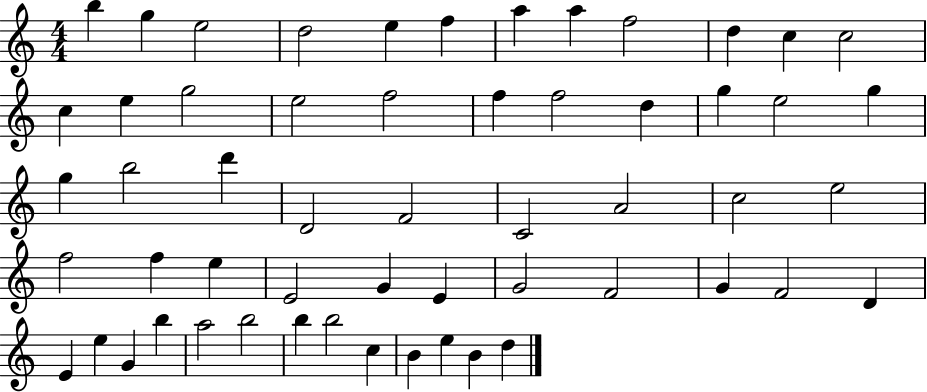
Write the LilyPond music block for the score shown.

{
  \clef treble
  \numericTimeSignature
  \time 4/4
  \key c \major
  b''4 g''4 e''2 | d''2 e''4 f''4 | a''4 a''4 f''2 | d''4 c''4 c''2 | \break c''4 e''4 g''2 | e''2 f''2 | f''4 f''2 d''4 | g''4 e''2 g''4 | \break g''4 b''2 d'''4 | d'2 f'2 | c'2 a'2 | c''2 e''2 | \break f''2 f''4 e''4 | e'2 g'4 e'4 | g'2 f'2 | g'4 f'2 d'4 | \break e'4 e''4 g'4 b''4 | a''2 b''2 | b''4 b''2 c''4 | b'4 e''4 b'4 d''4 | \break \bar "|."
}